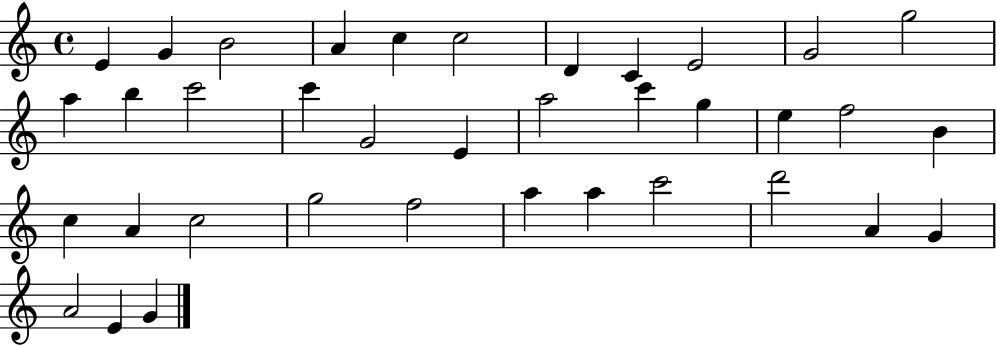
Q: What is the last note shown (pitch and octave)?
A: G4